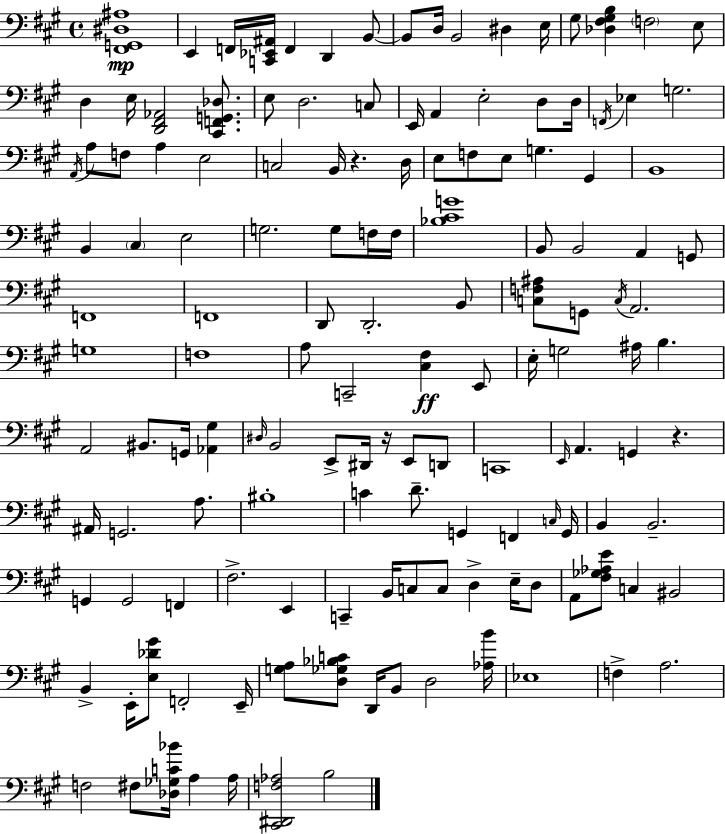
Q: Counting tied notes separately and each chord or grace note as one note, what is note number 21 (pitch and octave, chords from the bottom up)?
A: E3